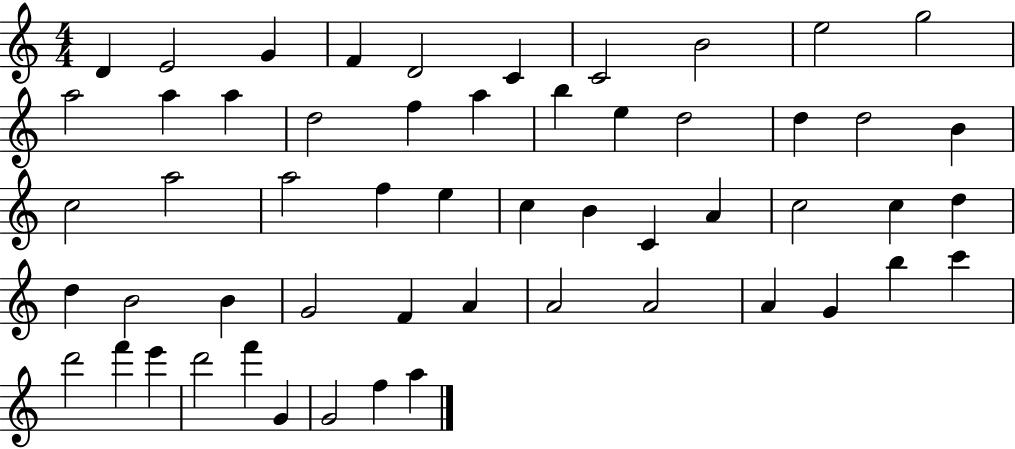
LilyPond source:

{
  \clef treble
  \numericTimeSignature
  \time 4/4
  \key c \major
  d'4 e'2 g'4 | f'4 d'2 c'4 | c'2 b'2 | e''2 g''2 | \break a''2 a''4 a''4 | d''2 f''4 a''4 | b''4 e''4 d''2 | d''4 d''2 b'4 | \break c''2 a''2 | a''2 f''4 e''4 | c''4 b'4 c'4 a'4 | c''2 c''4 d''4 | \break d''4 b'2 b'4 | g'2 f'4 a'4 | a'2 a'2 | a'4 g'4 b''4 c'''4 | \break d'''2 f'''4 e'''4 | d'''2 f'''4 g'4 | g'2 f''4 a''4 | \bar "|."
}